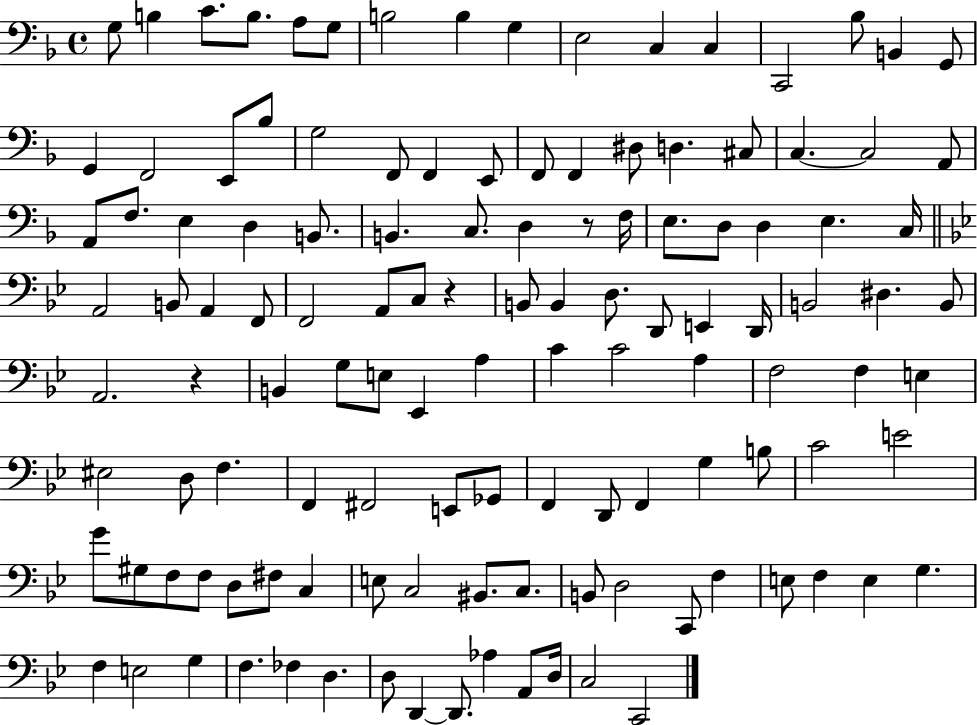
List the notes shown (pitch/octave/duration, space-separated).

G3/e B3/q C4/e. B3/e. A3/e G3/e B3/h B3/q G3/q E3/h C3/q C3/q C2/h Bb3/e B2/q G2/e G2/q F2/h E2/e Bb3/e G3/h F2/e F2/q E2/e F2/e F2/q D#3/e D3/q. C#3/e C3/q. C3/h A2/e A2/e F3/e. E3/q D3/q B2/e. B2/q. C3/e. D3/q R/e F3/s E3/e. D3/e D3/q E3/q. C3/s A2/h B2/e A2/q F2/e F2/h A2/e C3/e R/q B2/e B2/q D3/e. D2/e E2/q D2/s B2/h D#3/q. B2/e A2/h. R/q B2/q G3/e E3/e Eb2/q A3/q C4/q C4/h A3/q F3/h F3/q E3/q E#3/h D3/e F3/q. F2/q F#2/h E2/e Gb2/e F2/q D2/e F2/q G3/q B3/e C4/h E4/h G4/e G#3/e F3/e F3/e D3/e F#3/e C3/q E3/e C3/h B#2/e. C3/e. B2/e D3/h C2/e F3/q E3/e F3/q E3/q G3/q. F3/q E3/h G3/q F3/q. Fb3/q D3/q. D3/e D2/q D2/e. Ab3/q A2/e D3/s C3/h C2/h